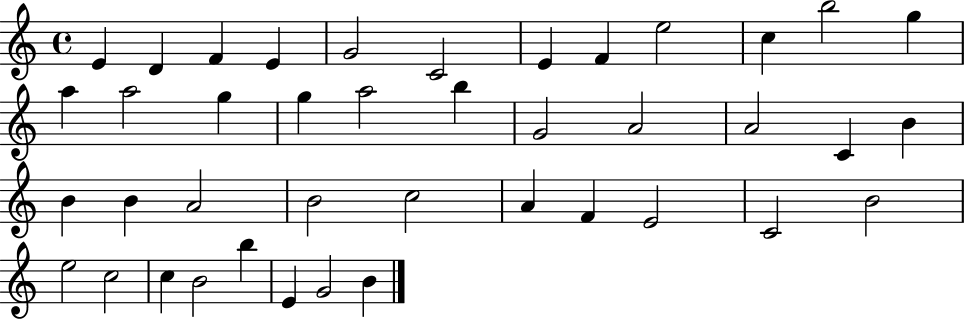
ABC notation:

X:1
T:
M:C
L:1/8
K:C
E2 D2 F2 E2 | G4 C4 | E2 F2 e4 | c2 b4 g2 |
a2 a4 g2 | g2 a4 b2 | G4 A4 | A4 C2 B2 |
B2 B2 A4 | B4 c4 | A2 F2 E4 | C4 B4 |
e4 c4 | c2 B4 b2 | E2 G4 B2 |]